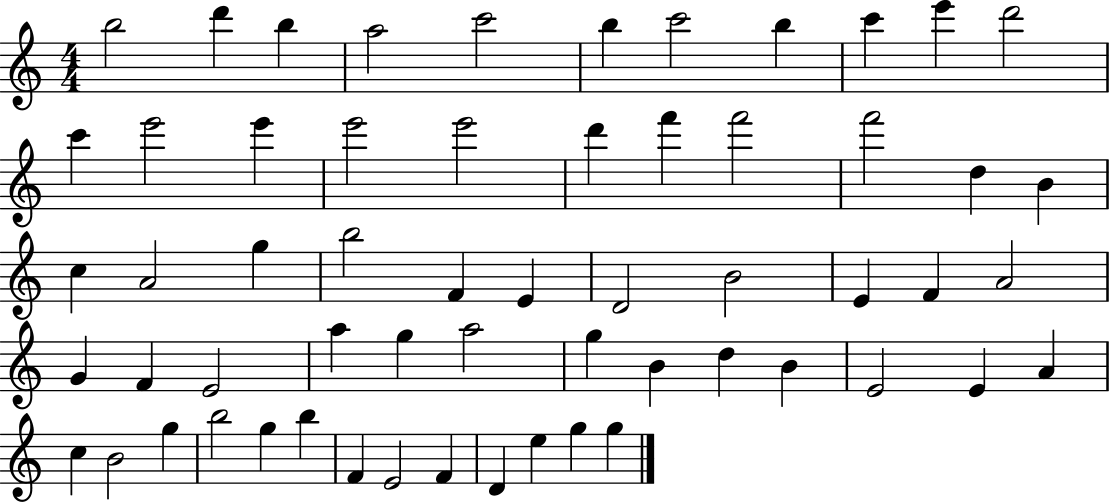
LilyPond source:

{
  \clef treble
  \numericTimeSignature
  \time 4/4
  \key c \major
  b''2 d'''4 b''4 | a''2 c'''2 | b''4 c'''2 b''4 | c'''4 e'''4 d'''2 | \break c'''4 e'''2 e'''4 | e'''2 e'''2 | d'''4 f'''4 f'''2 | f'''2 d''4 b'4 | \break c''4 a'2 g''4 | b''2 f'4 e'4 | d'2 b'2 | e'4 f'4 a'2 | \break g'4 f'4 e'2 | a''4 g''4 a''2 | g''4 b'4 d''4 b'4 | e'2 e'4 a'4 | \break c''4 b'2 g''4 | b''2 g''4 b''4 | f'4 e'2 f'4 | d'4 e''4 g''4 g''4 | \break \bar "|."
}